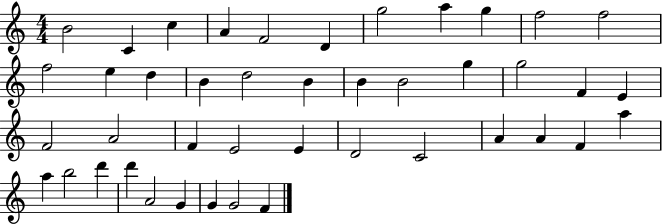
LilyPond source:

{
  \clef treble
  \numericTimeSignature
  \time 4/4
  \key c \major
  b'2 c'4 c''4 | a'4 f'2 d'4 | g''2 a''4 g''4 | f''2 f''2 | \break f''2 e''4 d''4 | b'4 d''2 b'4 | b'4 b'2 g''4 | g''2 f'4 e'4 | \break f'2 a'2 | f'4 e'2 e'4 | d'2 c'2 | a'4 a'4 f'4 a''4 | \break a''4 b''2 d'''4 | d'''4 a'2 g'4 | g'4 g'2 f'4 | \bar "|."
}